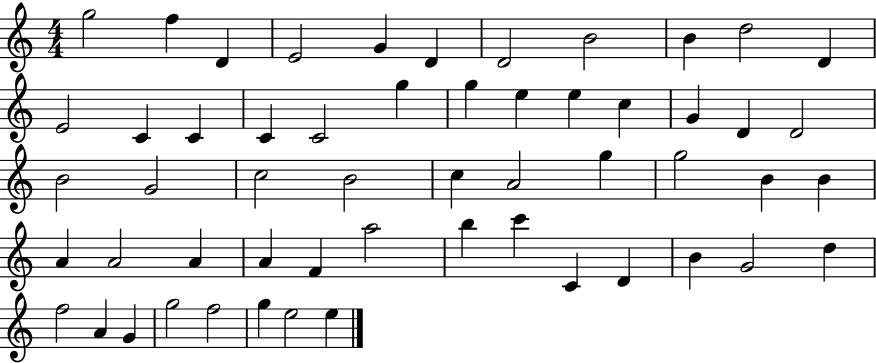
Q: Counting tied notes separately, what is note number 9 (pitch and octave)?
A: B4